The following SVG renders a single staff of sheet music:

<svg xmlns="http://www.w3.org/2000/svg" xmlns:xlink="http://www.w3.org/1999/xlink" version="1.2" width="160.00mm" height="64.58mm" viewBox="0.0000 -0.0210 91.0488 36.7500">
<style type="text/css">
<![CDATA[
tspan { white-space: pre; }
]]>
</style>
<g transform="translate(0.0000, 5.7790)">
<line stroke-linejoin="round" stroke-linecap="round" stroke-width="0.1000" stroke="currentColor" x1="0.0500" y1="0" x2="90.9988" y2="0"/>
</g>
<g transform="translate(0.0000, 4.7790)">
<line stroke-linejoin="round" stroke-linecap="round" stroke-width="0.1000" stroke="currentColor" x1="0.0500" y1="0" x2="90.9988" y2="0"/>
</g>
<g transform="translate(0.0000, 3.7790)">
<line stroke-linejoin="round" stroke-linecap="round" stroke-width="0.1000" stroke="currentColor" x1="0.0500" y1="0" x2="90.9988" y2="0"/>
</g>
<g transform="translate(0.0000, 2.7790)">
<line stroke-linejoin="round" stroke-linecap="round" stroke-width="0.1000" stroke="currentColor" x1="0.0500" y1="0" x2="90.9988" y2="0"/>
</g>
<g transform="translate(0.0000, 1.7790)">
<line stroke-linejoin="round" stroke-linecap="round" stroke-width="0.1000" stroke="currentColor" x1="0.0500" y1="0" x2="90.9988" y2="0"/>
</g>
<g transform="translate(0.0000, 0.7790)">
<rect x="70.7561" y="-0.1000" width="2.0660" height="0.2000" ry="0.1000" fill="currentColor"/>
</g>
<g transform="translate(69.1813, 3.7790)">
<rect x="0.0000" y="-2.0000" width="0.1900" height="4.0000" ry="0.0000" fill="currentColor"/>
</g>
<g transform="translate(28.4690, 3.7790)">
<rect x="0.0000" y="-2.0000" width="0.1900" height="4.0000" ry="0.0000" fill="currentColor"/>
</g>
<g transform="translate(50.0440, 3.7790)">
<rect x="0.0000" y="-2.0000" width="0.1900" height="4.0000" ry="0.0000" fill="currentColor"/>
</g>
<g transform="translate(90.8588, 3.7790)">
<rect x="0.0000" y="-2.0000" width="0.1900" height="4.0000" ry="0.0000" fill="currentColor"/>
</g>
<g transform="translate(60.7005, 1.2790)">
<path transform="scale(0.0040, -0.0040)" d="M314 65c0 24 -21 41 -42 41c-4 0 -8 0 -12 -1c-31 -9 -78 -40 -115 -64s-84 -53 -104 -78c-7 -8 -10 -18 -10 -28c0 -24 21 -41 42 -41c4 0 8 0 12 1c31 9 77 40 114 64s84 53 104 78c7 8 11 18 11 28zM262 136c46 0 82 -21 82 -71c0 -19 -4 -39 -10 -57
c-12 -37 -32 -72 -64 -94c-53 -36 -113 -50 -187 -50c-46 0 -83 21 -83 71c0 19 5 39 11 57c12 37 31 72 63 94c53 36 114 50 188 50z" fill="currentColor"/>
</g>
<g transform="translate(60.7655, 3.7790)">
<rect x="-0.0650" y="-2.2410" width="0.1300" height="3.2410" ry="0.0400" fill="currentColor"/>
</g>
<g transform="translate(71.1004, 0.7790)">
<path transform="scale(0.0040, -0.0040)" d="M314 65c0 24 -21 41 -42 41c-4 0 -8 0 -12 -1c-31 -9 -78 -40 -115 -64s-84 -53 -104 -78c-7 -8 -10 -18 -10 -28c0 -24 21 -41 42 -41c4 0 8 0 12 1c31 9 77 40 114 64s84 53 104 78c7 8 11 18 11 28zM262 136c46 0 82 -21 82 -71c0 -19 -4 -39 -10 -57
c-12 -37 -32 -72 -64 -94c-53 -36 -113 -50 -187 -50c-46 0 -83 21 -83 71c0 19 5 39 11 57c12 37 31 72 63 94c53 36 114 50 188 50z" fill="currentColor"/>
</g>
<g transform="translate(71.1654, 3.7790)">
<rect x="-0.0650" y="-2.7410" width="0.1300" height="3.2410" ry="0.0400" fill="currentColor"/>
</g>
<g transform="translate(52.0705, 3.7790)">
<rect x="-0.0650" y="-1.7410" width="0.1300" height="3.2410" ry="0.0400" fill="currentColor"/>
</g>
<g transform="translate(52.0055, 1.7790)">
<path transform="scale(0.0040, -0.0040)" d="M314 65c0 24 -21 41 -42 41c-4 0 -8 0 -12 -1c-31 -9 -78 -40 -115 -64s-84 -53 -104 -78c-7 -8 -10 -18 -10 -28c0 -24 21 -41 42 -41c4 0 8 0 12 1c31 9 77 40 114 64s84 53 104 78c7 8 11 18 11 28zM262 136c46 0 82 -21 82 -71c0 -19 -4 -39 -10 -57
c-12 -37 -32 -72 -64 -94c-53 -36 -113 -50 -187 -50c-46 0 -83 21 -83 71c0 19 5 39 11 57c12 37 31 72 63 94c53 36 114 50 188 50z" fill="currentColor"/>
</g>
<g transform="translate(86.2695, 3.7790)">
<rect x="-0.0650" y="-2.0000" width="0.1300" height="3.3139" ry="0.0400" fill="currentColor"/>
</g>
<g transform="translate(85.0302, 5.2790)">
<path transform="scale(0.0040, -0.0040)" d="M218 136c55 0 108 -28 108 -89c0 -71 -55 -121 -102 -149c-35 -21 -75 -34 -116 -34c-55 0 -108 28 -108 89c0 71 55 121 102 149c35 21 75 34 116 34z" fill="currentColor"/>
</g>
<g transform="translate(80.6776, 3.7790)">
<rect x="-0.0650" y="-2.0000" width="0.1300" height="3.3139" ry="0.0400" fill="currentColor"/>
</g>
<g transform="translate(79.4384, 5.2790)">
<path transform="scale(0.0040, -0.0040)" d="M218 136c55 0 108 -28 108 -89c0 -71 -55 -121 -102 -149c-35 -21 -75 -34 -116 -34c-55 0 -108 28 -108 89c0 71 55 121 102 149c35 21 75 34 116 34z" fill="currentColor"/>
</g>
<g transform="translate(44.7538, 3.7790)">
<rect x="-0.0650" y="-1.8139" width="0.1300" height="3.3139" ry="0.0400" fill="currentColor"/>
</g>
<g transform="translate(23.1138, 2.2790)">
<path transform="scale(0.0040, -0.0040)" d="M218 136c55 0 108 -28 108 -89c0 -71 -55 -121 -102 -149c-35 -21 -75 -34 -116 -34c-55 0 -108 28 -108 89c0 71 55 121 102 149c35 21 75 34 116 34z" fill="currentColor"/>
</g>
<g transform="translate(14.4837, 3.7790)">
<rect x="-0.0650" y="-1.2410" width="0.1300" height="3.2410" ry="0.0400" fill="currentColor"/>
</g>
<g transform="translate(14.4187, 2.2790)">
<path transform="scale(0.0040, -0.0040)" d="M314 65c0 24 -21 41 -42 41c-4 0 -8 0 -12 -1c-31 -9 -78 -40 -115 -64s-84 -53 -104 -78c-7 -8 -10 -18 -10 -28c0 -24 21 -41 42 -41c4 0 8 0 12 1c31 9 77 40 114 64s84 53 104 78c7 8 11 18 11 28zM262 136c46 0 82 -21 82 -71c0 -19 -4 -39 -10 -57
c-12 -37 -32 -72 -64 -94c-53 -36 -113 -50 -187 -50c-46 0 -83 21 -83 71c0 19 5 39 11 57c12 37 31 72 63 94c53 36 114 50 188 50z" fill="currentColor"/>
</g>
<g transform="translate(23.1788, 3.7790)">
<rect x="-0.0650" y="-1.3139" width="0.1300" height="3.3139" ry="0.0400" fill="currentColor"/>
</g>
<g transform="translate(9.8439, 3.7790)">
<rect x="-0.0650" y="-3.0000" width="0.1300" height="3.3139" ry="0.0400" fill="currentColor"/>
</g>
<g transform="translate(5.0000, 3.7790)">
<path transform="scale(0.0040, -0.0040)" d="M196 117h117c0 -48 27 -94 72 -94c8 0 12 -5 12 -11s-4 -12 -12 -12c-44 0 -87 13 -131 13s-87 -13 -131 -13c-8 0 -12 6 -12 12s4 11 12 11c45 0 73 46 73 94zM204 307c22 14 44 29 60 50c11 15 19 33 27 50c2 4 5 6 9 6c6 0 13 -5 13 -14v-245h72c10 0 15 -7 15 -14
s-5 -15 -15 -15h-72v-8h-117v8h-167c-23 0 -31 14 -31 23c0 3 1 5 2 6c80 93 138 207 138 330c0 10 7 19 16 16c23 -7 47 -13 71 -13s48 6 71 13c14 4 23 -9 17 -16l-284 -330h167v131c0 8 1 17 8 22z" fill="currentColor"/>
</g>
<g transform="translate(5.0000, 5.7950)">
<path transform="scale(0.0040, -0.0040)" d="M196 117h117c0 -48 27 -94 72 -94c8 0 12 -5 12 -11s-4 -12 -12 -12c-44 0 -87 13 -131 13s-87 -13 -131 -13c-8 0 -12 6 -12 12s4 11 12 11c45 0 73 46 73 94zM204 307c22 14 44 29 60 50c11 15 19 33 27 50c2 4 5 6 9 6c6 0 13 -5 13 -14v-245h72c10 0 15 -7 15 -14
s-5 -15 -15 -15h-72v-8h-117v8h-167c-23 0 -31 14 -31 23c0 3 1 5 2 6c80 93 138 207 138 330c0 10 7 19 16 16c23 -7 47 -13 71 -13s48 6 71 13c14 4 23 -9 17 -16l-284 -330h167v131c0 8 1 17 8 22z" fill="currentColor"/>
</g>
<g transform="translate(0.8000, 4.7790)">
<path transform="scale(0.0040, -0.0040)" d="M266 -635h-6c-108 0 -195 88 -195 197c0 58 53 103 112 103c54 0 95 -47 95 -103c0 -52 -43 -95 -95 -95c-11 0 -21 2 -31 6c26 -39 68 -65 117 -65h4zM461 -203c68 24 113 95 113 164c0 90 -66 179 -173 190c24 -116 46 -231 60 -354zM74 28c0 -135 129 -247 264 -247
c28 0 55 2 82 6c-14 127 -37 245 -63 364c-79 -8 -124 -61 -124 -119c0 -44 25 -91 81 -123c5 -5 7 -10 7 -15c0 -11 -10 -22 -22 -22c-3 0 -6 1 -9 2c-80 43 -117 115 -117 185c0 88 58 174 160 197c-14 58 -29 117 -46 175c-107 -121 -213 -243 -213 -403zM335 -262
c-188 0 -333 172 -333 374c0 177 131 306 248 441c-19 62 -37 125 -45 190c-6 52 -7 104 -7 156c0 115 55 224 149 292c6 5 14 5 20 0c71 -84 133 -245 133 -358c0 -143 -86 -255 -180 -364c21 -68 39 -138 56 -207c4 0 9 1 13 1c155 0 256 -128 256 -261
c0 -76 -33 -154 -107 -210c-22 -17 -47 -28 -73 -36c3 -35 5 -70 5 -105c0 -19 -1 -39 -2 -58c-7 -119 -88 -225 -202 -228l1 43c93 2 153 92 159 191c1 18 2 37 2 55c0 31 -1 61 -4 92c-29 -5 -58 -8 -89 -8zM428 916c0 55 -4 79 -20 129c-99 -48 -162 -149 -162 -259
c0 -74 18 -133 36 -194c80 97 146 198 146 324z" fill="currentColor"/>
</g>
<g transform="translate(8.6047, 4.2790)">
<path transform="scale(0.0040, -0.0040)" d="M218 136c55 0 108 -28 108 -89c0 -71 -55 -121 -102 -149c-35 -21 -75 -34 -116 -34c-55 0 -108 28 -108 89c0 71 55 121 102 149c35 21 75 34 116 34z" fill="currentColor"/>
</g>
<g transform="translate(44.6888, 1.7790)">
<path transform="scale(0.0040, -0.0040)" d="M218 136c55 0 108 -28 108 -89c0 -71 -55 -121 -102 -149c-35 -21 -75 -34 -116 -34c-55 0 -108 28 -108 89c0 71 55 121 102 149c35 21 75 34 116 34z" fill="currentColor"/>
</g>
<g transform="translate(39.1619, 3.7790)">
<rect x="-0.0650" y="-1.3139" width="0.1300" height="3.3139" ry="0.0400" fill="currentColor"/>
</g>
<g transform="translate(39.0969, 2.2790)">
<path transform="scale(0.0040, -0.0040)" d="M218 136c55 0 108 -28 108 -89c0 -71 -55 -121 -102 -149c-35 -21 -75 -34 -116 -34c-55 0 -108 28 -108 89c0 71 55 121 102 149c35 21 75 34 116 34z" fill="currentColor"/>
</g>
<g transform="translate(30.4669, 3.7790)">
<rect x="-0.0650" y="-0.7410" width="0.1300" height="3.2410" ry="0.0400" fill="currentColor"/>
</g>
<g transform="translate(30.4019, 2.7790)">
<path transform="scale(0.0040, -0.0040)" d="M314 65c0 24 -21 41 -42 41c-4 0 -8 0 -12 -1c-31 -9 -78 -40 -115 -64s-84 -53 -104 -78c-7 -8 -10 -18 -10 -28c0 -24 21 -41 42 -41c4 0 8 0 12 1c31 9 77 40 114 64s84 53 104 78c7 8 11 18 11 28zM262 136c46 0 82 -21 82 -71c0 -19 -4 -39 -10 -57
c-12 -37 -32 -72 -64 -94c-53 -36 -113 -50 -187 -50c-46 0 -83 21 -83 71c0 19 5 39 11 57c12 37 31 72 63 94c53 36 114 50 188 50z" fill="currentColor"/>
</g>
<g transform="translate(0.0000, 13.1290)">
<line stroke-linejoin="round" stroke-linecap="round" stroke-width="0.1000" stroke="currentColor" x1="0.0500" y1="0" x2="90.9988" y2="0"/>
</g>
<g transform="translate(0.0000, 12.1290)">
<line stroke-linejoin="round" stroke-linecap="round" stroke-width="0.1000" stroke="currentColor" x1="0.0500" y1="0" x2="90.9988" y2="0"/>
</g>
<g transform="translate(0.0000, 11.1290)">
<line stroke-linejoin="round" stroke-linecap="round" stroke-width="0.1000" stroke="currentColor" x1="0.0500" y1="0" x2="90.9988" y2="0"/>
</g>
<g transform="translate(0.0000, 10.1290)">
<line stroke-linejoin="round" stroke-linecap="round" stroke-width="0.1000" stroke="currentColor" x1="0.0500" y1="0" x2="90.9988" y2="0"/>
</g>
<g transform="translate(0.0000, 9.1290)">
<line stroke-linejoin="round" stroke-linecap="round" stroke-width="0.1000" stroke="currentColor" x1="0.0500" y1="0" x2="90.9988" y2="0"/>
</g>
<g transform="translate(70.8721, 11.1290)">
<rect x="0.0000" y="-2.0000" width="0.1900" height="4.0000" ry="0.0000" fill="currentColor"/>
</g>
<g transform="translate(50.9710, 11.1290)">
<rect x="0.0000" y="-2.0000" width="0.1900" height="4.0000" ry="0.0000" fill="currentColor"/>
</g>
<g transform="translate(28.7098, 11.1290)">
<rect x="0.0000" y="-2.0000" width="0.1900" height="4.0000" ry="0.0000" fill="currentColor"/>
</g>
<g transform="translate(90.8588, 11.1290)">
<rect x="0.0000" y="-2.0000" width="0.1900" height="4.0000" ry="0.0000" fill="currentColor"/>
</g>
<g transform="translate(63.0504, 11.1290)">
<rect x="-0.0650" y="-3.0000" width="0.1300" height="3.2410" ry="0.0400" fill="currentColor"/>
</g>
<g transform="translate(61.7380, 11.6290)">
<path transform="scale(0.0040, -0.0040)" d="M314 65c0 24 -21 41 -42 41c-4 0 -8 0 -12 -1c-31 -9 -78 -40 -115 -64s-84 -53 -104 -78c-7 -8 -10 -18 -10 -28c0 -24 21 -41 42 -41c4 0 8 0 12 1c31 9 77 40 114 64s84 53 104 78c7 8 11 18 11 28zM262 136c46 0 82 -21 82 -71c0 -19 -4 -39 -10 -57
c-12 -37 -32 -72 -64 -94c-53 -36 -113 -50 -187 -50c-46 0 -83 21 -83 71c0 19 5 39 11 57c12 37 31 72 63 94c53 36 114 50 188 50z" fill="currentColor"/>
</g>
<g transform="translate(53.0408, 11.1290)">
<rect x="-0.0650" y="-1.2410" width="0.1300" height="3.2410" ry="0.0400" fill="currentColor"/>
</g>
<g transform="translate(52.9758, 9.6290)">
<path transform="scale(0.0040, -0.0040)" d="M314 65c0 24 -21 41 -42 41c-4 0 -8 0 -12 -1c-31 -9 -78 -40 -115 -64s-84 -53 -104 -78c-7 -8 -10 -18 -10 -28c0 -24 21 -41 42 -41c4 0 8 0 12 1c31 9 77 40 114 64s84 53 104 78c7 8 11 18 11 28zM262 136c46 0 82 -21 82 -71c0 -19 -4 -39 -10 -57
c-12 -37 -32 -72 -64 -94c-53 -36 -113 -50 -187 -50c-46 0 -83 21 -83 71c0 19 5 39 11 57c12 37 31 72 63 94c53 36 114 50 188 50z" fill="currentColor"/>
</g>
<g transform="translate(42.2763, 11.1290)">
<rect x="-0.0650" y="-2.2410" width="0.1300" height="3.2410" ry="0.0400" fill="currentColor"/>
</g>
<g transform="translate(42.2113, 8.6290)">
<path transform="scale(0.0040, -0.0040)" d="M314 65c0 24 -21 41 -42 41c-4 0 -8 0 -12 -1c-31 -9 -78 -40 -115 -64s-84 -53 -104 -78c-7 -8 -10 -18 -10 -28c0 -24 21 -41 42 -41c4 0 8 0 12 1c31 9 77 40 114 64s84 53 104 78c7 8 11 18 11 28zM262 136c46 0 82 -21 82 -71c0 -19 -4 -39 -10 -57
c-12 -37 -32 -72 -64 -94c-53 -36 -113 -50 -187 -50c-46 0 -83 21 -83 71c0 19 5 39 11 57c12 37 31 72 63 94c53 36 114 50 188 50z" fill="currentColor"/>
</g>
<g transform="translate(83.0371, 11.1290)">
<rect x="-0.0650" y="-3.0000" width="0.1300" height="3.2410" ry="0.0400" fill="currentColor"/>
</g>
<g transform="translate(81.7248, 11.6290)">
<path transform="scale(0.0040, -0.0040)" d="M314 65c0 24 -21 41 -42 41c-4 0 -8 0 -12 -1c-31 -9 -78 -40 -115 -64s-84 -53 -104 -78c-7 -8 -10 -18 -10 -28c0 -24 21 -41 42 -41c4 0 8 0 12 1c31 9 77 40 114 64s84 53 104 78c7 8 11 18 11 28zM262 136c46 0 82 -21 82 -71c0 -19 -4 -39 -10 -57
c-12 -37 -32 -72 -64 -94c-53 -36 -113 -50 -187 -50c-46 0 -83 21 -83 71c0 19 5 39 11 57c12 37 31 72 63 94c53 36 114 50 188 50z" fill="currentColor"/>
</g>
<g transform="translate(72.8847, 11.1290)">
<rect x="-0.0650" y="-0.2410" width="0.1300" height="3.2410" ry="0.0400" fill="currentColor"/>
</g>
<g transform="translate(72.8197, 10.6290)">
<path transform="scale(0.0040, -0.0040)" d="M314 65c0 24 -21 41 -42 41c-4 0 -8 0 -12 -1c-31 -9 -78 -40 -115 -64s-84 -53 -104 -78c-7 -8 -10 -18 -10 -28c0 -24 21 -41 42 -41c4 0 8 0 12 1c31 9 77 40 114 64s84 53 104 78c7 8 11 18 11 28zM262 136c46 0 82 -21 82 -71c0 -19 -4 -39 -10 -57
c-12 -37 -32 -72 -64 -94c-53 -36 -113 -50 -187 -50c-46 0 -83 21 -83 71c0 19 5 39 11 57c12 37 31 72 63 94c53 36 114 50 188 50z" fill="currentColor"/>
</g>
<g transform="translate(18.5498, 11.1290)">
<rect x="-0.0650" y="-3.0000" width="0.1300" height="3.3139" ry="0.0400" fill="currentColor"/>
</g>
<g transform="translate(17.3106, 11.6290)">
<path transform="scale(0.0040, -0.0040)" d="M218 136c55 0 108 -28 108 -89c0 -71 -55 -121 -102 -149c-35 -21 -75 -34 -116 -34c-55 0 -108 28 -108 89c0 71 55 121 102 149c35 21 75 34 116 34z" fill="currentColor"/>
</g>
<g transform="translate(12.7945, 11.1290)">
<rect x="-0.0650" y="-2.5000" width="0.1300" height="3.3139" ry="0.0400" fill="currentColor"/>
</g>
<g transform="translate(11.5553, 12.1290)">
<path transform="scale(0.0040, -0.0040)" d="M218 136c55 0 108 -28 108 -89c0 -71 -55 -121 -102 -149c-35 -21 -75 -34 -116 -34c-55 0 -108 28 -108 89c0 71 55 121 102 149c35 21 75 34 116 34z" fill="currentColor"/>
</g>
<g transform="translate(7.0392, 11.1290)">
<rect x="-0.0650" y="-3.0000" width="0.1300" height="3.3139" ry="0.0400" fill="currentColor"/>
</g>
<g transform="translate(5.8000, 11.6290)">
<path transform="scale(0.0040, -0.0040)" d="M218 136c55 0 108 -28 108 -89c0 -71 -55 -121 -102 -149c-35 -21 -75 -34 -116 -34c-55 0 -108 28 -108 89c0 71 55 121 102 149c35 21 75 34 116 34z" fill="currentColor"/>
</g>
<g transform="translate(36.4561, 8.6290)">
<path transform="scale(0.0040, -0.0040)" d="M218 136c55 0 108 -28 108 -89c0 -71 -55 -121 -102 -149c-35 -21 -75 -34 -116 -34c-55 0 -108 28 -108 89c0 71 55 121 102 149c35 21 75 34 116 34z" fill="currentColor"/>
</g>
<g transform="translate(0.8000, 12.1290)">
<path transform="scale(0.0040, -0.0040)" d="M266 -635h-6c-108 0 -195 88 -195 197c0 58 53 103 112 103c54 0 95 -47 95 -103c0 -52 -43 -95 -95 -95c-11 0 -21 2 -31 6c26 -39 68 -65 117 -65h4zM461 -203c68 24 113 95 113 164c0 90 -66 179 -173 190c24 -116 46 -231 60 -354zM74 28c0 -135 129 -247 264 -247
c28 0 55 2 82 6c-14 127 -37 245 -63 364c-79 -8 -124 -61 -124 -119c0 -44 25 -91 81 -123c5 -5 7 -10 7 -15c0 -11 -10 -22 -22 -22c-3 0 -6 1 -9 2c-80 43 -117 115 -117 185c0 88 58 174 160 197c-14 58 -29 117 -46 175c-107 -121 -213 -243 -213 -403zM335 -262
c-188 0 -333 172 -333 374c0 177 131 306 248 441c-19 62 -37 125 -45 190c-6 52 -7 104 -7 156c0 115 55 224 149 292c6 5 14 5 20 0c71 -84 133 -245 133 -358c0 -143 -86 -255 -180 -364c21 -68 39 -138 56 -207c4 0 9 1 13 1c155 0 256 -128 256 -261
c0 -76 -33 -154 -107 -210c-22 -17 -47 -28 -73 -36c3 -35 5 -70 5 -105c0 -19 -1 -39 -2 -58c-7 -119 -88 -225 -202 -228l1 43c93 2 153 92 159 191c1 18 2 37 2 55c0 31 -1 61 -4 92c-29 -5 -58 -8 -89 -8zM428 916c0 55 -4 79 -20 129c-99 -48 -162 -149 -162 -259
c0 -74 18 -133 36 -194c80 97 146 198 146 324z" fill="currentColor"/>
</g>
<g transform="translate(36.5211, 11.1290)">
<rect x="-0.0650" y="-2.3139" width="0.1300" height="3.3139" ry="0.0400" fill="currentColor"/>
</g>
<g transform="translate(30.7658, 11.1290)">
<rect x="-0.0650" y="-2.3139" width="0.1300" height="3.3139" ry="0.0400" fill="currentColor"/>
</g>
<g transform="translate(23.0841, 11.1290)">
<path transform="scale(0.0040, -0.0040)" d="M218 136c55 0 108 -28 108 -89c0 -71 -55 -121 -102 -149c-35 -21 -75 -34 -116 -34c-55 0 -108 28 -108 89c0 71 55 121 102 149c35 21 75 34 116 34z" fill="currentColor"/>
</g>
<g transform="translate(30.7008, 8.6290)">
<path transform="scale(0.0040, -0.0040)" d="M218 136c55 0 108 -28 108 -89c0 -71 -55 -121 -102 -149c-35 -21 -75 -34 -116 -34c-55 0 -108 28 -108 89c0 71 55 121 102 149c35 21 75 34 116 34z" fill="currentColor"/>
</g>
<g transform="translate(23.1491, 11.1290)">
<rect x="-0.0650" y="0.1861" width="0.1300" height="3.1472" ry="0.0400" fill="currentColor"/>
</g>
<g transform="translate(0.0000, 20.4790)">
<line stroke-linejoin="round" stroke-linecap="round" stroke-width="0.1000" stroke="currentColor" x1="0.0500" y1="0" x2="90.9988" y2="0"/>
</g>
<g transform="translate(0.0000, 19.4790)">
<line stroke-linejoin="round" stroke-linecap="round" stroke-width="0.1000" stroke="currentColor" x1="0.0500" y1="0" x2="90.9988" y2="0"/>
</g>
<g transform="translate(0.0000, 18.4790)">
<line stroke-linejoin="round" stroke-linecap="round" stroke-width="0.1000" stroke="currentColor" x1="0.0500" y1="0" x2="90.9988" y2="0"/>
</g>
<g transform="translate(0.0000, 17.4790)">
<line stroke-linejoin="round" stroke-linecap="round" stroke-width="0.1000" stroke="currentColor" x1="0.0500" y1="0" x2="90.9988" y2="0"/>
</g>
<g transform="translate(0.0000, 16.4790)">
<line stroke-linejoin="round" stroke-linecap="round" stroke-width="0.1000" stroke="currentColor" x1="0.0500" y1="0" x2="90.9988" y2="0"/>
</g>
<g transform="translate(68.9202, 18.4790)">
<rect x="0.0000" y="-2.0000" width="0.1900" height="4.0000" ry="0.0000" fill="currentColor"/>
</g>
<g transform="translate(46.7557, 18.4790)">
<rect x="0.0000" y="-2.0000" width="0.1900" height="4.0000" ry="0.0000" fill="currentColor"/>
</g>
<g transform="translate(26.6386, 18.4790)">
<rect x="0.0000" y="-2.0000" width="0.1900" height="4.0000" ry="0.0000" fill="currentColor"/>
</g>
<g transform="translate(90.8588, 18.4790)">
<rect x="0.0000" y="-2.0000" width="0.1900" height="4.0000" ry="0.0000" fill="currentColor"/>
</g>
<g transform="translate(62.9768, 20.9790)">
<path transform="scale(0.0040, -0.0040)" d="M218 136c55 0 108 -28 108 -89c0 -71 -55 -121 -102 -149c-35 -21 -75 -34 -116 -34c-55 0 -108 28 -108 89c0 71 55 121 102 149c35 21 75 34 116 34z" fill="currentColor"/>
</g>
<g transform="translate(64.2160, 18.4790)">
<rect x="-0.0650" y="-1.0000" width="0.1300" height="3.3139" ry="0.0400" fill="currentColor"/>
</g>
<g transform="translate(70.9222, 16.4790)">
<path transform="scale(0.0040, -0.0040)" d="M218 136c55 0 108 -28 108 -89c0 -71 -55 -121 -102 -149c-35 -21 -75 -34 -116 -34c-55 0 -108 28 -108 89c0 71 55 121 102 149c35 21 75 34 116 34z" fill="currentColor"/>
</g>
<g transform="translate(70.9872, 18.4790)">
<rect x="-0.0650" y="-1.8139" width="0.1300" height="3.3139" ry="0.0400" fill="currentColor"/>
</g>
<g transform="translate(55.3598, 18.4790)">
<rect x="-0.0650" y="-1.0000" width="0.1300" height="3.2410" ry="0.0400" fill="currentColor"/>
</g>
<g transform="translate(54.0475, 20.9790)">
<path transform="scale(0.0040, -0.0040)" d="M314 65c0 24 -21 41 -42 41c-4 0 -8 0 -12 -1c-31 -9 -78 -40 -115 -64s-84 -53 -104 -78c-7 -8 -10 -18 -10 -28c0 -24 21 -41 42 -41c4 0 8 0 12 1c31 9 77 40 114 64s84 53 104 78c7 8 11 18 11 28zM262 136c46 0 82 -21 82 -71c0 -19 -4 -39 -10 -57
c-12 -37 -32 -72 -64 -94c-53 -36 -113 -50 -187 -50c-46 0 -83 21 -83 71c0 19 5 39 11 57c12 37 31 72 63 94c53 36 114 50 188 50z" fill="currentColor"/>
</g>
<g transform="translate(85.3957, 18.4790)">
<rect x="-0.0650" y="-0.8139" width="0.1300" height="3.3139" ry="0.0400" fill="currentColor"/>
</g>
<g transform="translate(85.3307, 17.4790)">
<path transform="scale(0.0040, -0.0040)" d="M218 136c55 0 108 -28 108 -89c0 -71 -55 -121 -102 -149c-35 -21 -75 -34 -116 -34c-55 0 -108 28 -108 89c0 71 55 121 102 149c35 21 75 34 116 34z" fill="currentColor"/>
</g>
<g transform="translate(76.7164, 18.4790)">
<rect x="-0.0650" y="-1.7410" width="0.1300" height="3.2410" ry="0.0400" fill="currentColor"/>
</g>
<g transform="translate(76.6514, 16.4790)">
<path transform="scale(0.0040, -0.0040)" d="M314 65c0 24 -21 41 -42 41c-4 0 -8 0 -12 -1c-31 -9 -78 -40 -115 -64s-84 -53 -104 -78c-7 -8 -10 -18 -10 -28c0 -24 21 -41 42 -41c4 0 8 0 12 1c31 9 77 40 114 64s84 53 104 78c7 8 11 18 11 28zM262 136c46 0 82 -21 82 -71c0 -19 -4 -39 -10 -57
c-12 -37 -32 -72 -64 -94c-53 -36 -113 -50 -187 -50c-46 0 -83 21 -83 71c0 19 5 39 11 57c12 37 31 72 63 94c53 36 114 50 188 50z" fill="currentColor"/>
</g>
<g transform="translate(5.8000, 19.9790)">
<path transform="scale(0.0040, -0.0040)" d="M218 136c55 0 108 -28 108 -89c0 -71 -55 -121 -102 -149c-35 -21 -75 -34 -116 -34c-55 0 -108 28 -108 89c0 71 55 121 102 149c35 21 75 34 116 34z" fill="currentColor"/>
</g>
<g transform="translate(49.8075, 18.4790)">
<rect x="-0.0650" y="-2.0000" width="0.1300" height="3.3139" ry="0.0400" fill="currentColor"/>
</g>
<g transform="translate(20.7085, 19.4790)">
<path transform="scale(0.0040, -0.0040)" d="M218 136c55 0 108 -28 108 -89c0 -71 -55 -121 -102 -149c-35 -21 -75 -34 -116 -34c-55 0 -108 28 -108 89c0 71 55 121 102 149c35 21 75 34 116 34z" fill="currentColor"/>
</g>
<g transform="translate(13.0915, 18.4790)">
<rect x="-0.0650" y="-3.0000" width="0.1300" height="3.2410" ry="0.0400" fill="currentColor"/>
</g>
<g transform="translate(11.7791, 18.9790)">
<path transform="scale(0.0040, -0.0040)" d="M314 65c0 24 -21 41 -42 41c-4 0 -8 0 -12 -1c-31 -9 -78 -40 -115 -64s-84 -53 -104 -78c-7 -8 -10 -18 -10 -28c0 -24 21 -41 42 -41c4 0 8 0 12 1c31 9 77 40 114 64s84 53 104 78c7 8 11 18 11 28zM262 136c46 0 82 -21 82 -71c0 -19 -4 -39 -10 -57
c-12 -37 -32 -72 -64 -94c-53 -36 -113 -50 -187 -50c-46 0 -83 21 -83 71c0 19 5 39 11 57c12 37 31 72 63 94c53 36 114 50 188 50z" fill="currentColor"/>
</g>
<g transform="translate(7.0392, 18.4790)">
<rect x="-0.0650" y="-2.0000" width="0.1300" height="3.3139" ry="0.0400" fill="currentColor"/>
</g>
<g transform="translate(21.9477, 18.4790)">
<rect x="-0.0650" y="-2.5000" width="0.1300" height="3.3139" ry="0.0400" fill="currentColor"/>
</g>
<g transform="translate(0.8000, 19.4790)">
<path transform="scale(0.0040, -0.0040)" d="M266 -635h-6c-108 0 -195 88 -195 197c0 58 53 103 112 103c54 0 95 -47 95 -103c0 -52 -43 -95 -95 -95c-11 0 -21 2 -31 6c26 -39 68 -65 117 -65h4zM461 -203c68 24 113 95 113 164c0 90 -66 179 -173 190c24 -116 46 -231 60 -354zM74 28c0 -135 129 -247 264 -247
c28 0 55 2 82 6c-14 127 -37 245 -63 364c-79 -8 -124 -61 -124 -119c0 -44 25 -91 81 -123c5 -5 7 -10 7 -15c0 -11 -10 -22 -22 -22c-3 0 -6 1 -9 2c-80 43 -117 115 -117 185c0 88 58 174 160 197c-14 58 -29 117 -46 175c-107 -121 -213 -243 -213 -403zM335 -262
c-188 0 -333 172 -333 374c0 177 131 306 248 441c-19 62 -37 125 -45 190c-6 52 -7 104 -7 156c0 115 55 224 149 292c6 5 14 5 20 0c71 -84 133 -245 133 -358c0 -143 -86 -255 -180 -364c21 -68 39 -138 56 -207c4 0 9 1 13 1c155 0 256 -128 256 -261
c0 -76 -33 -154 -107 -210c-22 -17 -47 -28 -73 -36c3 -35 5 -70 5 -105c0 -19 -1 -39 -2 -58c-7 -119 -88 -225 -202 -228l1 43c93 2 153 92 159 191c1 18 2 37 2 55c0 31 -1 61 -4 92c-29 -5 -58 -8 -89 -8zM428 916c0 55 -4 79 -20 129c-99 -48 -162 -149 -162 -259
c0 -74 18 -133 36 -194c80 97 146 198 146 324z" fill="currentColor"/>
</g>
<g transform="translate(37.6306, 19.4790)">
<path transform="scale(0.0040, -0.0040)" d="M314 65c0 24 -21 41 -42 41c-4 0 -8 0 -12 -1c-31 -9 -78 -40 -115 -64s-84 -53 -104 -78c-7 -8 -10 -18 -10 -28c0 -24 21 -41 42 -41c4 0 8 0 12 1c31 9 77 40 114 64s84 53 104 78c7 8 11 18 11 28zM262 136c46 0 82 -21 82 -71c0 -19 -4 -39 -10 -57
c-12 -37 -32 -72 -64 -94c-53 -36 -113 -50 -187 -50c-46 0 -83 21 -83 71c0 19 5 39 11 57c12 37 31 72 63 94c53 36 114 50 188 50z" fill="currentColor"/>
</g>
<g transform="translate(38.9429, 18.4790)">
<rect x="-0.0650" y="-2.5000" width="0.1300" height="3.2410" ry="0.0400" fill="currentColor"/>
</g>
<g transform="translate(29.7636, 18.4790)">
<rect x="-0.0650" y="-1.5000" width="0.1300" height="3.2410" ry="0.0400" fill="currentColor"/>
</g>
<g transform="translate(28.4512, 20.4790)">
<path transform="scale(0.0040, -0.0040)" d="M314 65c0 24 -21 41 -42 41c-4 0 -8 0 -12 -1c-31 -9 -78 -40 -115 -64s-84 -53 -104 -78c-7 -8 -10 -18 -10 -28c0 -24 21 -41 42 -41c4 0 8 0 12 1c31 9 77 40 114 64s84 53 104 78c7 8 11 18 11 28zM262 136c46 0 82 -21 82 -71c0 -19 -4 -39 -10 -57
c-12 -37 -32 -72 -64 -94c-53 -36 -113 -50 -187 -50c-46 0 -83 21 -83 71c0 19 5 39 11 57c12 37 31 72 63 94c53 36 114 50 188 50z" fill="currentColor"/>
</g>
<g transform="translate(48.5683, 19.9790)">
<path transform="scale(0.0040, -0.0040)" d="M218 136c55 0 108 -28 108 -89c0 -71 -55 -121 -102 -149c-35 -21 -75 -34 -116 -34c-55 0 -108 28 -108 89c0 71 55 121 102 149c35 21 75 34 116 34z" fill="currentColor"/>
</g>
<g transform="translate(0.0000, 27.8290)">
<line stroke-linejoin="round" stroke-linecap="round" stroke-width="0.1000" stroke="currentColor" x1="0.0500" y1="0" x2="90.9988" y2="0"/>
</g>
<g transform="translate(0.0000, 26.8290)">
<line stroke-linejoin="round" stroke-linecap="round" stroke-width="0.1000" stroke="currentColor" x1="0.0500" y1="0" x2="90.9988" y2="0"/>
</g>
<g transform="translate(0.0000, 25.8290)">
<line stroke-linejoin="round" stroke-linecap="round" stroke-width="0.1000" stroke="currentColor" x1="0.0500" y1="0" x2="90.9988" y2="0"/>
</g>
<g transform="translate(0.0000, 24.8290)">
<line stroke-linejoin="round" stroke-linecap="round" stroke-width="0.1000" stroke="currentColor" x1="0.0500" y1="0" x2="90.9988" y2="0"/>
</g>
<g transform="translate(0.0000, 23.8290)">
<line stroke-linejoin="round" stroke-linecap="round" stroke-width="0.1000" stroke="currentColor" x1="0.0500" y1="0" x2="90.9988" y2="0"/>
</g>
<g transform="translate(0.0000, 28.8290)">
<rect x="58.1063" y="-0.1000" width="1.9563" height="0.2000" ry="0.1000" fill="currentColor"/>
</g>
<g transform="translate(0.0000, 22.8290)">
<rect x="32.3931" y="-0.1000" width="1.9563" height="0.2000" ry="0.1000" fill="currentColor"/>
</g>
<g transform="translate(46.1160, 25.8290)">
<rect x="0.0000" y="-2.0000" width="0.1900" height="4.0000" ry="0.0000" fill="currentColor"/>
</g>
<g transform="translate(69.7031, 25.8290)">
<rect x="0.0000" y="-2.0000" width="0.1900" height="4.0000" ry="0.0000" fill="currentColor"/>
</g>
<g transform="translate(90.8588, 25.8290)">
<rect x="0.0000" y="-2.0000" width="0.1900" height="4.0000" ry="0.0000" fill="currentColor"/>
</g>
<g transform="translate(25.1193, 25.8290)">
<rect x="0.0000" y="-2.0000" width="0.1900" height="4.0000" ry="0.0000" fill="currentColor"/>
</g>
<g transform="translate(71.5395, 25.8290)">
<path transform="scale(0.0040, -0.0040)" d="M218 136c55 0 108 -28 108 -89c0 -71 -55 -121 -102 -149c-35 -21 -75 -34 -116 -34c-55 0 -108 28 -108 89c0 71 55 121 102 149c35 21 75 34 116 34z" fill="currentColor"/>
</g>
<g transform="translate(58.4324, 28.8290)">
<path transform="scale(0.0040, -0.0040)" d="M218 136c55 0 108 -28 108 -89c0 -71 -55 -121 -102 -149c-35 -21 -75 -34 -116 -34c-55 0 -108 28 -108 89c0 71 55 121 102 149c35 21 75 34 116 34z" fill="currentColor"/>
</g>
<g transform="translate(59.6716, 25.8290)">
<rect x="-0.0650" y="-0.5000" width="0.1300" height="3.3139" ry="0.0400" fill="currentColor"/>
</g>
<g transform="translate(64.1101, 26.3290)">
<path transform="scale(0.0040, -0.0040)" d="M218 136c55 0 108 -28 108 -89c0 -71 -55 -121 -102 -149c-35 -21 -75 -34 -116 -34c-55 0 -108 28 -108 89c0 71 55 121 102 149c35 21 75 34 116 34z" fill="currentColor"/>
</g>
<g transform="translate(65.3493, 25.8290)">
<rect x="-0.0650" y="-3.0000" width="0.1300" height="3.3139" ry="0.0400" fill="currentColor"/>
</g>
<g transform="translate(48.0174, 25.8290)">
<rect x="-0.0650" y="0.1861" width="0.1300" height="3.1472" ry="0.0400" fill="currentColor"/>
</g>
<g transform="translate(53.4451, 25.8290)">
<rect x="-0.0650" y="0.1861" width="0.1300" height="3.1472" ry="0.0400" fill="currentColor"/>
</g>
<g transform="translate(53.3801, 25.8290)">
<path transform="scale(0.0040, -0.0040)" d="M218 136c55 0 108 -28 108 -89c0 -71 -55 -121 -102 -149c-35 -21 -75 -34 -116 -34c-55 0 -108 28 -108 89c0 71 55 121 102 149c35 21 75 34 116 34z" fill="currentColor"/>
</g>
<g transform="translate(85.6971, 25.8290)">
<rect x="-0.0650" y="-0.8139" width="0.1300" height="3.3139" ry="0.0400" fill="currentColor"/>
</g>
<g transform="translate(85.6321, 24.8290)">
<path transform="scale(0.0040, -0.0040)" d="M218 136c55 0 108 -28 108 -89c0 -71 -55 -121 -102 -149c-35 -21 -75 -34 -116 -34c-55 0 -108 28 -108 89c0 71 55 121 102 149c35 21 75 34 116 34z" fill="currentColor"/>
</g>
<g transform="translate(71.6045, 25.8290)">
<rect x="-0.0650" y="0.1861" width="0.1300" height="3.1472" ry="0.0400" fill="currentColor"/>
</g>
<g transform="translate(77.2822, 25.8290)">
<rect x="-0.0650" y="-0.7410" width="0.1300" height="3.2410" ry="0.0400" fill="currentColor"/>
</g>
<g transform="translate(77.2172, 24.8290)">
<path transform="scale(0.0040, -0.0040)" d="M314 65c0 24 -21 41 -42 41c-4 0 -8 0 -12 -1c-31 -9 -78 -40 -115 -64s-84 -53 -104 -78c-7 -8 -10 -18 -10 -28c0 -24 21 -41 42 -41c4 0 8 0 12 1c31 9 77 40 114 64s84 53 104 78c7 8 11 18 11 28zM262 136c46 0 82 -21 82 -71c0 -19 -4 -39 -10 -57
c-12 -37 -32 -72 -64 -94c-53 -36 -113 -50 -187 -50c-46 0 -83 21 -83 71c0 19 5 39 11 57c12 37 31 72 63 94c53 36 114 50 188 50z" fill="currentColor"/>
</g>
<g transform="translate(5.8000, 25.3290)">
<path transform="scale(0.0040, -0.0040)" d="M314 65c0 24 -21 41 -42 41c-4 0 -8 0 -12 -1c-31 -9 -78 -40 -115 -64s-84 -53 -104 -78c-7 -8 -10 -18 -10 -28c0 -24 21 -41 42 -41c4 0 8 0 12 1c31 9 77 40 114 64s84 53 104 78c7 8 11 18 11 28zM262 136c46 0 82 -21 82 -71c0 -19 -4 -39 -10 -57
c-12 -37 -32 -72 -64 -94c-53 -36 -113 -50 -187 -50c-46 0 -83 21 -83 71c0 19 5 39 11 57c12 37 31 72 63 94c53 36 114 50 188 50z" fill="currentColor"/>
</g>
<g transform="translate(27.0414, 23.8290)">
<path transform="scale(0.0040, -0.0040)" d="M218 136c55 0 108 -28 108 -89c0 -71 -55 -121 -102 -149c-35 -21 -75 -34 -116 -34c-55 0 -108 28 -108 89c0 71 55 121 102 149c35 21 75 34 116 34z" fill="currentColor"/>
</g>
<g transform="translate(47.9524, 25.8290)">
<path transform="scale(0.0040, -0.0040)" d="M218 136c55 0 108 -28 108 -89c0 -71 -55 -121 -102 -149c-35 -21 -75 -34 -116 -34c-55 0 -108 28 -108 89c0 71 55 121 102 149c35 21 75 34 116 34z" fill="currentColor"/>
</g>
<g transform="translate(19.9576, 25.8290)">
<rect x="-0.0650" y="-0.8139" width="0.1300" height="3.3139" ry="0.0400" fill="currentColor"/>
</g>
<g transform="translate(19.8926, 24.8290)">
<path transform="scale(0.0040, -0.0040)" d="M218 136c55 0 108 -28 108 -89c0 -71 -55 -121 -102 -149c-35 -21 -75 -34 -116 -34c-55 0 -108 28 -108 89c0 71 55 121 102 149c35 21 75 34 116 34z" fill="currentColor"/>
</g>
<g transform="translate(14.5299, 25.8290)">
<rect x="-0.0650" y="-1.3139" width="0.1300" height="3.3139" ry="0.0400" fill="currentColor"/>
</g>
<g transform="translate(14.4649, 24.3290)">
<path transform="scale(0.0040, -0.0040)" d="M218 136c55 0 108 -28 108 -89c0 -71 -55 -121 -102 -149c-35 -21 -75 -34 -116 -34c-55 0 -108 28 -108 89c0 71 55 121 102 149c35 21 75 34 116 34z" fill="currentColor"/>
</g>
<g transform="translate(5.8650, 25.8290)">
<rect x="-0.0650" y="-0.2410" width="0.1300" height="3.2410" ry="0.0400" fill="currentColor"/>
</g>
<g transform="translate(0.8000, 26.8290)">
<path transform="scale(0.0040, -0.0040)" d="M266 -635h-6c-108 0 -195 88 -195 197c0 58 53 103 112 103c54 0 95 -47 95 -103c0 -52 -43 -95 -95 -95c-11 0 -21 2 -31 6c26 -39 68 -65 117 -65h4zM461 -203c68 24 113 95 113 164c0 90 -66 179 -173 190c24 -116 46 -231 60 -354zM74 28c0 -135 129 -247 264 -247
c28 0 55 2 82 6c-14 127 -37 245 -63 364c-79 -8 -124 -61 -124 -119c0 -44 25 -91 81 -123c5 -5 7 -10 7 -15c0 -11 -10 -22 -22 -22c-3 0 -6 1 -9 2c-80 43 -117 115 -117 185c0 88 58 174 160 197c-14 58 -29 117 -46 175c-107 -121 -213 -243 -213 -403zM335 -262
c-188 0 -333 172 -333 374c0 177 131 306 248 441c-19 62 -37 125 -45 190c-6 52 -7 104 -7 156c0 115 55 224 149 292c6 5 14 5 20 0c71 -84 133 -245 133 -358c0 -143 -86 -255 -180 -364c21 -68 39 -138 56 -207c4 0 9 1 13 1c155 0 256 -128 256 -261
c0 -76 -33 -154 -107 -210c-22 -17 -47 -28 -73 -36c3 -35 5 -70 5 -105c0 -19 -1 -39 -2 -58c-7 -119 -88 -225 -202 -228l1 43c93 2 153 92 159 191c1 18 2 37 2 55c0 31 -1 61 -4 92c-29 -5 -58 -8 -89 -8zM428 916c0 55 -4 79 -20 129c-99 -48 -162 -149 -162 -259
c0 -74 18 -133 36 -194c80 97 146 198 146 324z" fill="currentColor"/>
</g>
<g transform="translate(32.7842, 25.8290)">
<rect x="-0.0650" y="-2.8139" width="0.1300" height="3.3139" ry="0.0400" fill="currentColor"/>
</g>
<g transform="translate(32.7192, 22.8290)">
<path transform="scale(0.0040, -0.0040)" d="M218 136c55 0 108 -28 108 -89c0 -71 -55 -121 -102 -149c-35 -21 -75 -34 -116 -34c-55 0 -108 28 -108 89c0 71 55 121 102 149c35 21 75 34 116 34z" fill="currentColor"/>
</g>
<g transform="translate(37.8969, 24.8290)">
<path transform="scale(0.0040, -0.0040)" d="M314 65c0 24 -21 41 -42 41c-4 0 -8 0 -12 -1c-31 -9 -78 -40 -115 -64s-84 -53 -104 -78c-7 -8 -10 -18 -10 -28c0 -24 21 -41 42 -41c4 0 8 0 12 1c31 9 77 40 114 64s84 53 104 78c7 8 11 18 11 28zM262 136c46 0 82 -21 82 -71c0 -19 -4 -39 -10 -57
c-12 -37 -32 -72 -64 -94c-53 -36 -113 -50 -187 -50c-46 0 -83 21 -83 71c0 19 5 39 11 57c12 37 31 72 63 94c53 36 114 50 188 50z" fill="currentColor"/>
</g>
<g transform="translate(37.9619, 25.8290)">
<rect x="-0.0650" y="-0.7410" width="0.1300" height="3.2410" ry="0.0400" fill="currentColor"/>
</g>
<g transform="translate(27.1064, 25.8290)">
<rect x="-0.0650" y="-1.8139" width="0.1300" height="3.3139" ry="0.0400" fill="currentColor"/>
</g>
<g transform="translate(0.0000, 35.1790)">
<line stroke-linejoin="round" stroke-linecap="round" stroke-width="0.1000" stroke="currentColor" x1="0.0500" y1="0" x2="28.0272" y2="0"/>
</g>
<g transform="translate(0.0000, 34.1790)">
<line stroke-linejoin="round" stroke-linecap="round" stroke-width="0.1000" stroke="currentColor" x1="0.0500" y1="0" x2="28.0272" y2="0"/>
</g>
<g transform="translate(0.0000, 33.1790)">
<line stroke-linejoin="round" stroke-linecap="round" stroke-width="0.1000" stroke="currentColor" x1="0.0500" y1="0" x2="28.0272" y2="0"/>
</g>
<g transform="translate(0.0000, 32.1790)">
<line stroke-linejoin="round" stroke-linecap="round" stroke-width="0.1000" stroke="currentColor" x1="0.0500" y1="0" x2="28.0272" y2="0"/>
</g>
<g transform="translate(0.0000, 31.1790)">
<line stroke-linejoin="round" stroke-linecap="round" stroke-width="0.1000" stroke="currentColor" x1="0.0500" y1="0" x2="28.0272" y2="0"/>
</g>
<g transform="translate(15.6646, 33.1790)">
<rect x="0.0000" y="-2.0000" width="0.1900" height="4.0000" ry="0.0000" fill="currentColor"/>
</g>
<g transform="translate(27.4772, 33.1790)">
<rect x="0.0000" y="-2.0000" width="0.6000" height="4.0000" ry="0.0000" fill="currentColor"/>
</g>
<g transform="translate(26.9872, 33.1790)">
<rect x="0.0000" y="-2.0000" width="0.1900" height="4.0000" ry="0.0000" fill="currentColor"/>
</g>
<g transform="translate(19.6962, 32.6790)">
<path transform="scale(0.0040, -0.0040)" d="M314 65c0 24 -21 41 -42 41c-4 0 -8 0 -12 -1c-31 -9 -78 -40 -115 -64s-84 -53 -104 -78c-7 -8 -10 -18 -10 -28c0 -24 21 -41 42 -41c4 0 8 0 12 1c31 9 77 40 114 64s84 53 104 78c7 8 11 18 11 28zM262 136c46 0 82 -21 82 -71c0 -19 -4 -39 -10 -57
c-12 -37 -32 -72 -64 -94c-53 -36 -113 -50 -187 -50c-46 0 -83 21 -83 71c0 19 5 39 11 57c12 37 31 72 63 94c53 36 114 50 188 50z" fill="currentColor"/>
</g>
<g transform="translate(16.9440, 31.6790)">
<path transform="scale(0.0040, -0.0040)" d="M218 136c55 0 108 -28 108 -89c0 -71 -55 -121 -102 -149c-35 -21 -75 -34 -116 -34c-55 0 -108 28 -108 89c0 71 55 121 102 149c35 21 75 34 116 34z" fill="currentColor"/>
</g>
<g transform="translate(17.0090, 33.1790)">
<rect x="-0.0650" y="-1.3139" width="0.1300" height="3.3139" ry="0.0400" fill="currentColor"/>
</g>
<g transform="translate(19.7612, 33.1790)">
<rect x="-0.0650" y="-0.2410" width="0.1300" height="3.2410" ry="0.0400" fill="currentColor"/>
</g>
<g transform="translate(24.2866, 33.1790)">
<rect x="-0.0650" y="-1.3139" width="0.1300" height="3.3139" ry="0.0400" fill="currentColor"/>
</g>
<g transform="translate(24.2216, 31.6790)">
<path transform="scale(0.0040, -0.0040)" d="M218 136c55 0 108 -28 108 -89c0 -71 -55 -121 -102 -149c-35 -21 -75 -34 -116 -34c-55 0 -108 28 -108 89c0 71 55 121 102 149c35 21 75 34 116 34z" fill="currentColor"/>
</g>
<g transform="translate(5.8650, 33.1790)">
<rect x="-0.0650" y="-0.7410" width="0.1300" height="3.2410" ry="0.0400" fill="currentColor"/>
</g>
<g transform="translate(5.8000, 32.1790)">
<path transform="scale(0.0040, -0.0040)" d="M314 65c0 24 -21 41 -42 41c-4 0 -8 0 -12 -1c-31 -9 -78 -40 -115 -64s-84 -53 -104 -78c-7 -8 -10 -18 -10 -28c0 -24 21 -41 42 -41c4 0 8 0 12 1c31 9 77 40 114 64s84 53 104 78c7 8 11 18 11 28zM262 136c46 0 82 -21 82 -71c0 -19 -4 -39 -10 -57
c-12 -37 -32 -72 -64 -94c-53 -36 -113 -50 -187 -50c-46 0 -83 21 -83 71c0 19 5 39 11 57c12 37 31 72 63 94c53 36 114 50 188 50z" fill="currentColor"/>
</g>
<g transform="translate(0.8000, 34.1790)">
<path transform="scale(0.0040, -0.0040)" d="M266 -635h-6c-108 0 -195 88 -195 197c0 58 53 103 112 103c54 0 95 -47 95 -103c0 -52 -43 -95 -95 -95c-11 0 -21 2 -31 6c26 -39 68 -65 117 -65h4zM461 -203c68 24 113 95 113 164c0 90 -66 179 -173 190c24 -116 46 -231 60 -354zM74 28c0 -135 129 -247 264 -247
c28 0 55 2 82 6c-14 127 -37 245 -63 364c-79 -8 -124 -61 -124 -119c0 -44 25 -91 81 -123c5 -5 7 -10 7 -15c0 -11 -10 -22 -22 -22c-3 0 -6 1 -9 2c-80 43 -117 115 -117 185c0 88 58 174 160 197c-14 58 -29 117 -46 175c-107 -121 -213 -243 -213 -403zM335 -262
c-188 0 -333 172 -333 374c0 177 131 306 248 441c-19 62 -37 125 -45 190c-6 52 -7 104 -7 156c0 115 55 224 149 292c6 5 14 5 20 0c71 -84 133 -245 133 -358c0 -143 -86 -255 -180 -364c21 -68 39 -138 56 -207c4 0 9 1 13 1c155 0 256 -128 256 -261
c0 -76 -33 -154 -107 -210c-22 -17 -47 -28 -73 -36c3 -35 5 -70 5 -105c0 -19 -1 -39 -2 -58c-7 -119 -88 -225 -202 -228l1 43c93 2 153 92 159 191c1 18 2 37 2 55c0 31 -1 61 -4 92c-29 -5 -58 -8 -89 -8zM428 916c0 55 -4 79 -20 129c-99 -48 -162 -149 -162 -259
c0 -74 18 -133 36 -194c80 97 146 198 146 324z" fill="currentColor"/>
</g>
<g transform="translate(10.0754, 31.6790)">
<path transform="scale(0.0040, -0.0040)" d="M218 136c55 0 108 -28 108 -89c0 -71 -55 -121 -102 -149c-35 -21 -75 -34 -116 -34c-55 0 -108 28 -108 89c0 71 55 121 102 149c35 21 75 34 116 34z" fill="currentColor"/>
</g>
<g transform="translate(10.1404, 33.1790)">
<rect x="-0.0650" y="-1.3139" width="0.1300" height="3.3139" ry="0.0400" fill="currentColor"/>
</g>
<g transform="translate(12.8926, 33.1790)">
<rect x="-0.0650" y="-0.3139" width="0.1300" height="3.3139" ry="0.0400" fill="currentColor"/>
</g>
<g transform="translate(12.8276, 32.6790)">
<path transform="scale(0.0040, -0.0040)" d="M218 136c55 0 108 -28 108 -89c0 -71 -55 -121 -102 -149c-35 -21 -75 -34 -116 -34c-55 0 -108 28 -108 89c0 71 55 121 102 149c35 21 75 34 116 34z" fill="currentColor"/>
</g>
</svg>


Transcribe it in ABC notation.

X:1
T:
M:4/4
L:1/8
K:C
A2 e4 e2 | d4 e2 f2 | f4 g4 | a4 F2 F2 |
A2 G2 A2 B2 | g2 g2 g4 | e4 A4 | c4 A4 |
F2 A4 G2 | E4 G4 | F2 D4 D2 | f2 f4 d2 |
c4 e2 d2 | f2 a2 d4 | B2 B2 C2 A2 | B2 d4 d2 |
d4 e2 c2 | e2 c4 e2 |]